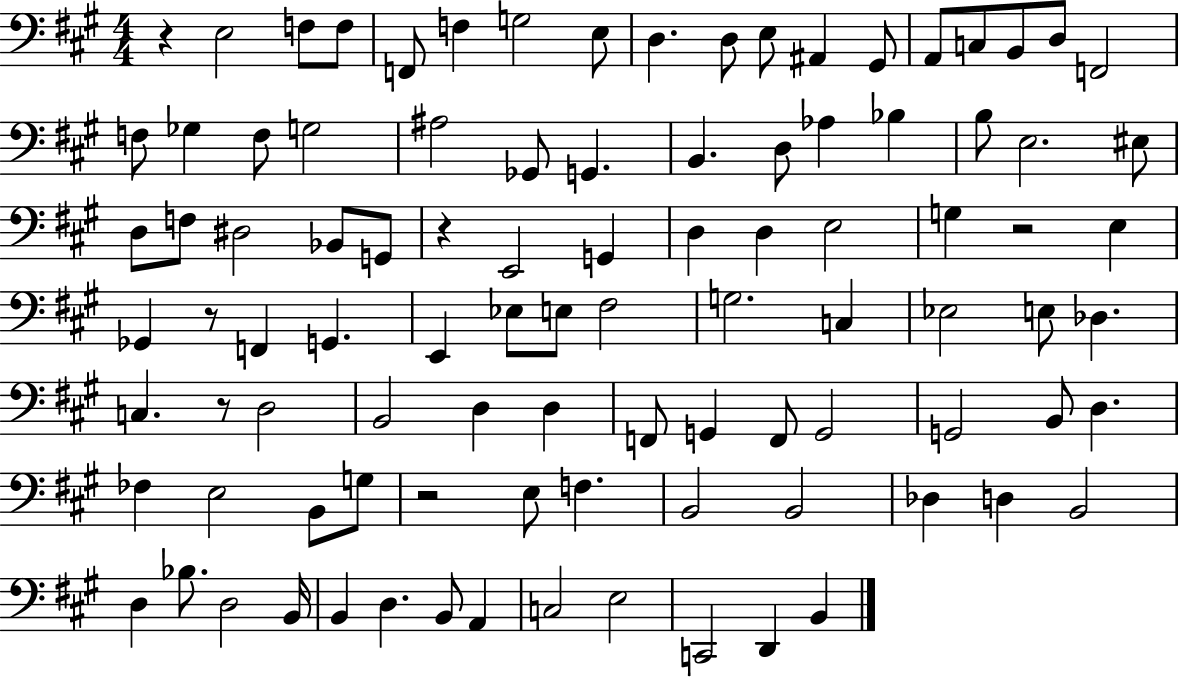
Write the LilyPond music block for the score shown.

{
  \clef bass
  \numericTimeSignature
  \time 4/4
  \key a \major
  r4 e2 f8 f8 | f,8 f4 g2 e8 | d4. d8 e8 ais,4 gis,8 | a,8 c8 b,8 d8 f,2 | \break f8 ges4 f8 g2 | ais2 ges,8 g,4. | b,4. d8 aes4 bes4 | b8 e2. eis8 | \break d8 f8 dis2 bes,8 g,8 | r4 e,2 g,4 | d4 d4 e2 | g4 r2 e4 | \break ges,4 r8 f,4 g,4. | e,4 ees8 e8 fis2 | g2. c4 | ees2 e8 des4. | \break c4. r8 d2 | b,2 d4 d4 | f,8 g,4 f,8 g,2 | g,2 b,8 d4. | \break fes4 e2 b,8 g8 | r2 e8 f4. | b,2 b,2 | des4 d4 b,2 | \break d4 bes8. d2 b,16 | b,4 d4. b,8 a,4 | c2 e2 | c,2 d,4 b,4 | \break \bar "|."
}